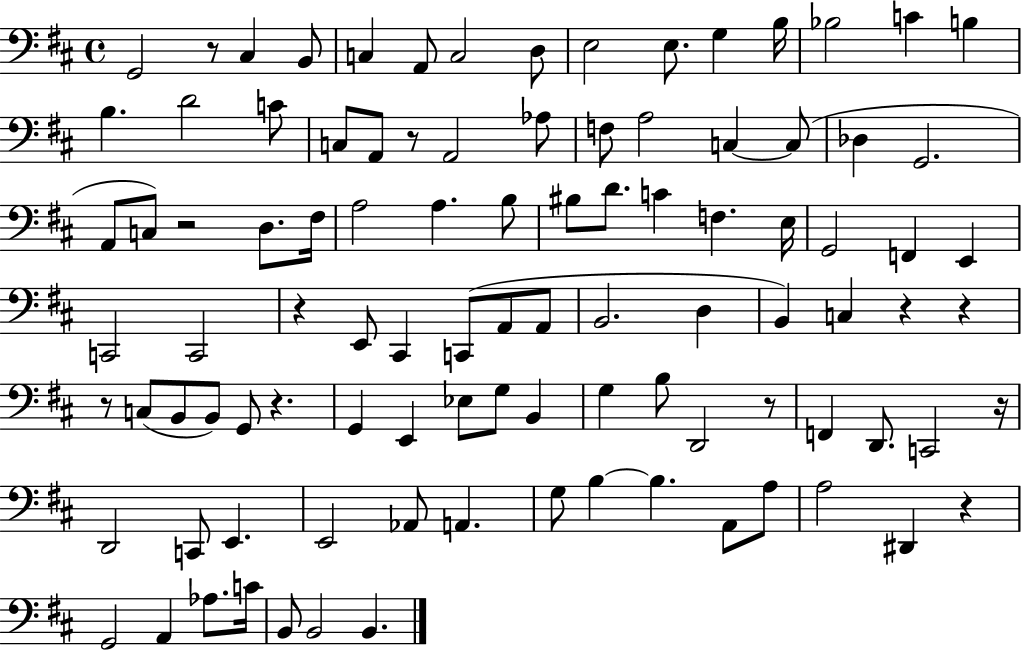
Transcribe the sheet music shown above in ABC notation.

X:1
T:
M:C
L:1/8
K:D clef=bass
G,,4 z C,2 B,, | =C,2 A,, =C,4 D, | E,4 E,3/2 G,2 B,/2 | _B,4 =C2 =B,2 |
B,3 D4 =C | =C, A,, z A,,4 _A, | =F, A,4 =C,2- (=C, | _D,2 G,,6 |
A,, =C,) z4 D,3/2 F,/2 | A,4 A,3 B, | ^B, D3/2 =C2 =F,3 E,/2 | G,,4 =F,,2 E,,2 |
=C,,4 =C,,4 | z2 E,, C,,2 (=C,, A,, A,, | B,,6 D,2 | B,,2) =C,2 z2 z2 |
z (=C, B,, B,,) G,, z3 | G,,2 E,,2 _E, G, B,,2 | G,2 B, D,,4 z | =F,,2 D,,3/2 =C,,4 z/2 |
D,,4 =C,, E,,3 | E,,4 _A,, =A,,3 | G, B,2- B,3 A,, A, | A,4 ^D,,2 z2 |
G,,4 A,,2 _A,3/2 =C/2 | B,, B,,4 B,,3 |]